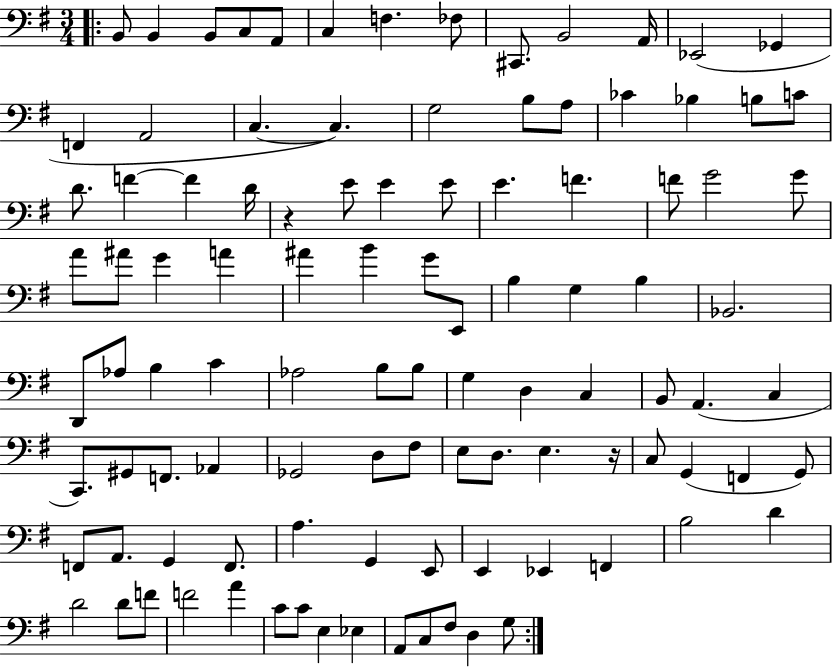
X:1
T:
M:3/4
L:1/8
K:G clef=bass
|: B,, B,,2 B,, C, A,, | C,2 =F,3 _F, | ^C,,3/2 B,,4 A,,/2 | (_E,,4 _G,,2 |
=F,,2 A,,4 | C,3- C,3) | G,4 B, A, | _C2 _B,2 =B, =C |
D3/2 =F2- =F2 D/2 | z2 E E2 E | E3 =F3 | =F G4 G |
A ^A G2 =A2 | ^A2 B2 G E,, | B,2 G,2 B,2 | _B,,6 |
D,, _A, B,2 C2 | _A,4 B, B, | G,2 D,2 C,2 | B,, (A,,3 C,2 |
C,,3/2) ^G,, =F,,3/2 _A,,2 | _G,,4 D, F, | E, D,3/2 E,3 z/2 | C, (G,,2 =F,,2 G,,) |
=F,, A,,3/2 G,,2 =F,,3/2 | A,3 G,,2 E,, | E,,2 _E,,2 =F,,2 | B,4 D2 |
D4 D =F | =F4 A2 | C C E,2 _E,2 | A,, C, F, D,2 G, :|